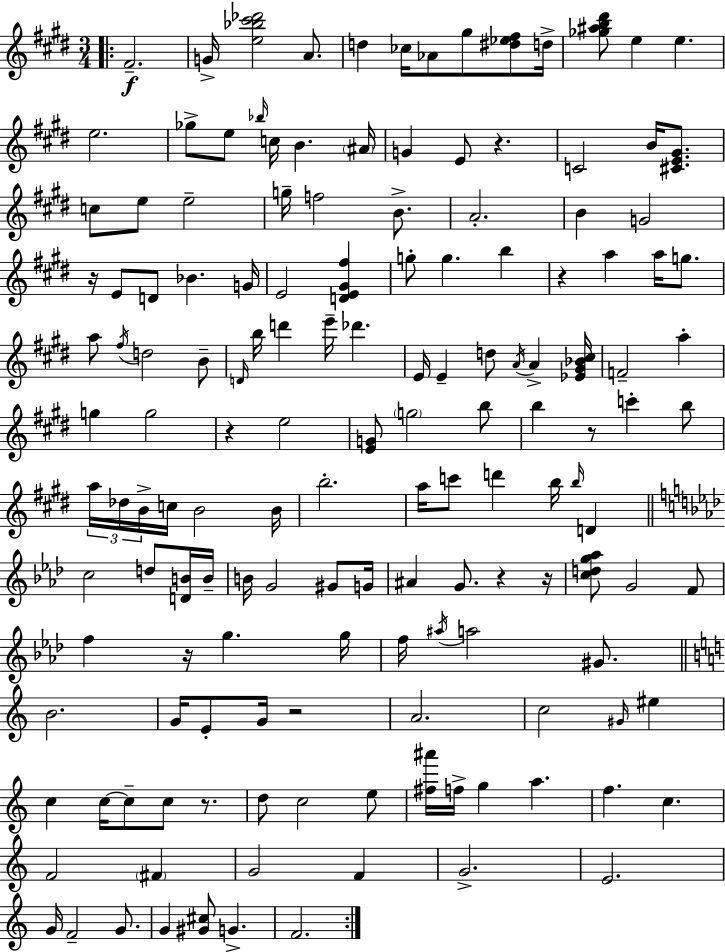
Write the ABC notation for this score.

X:1
T:
M:3/4
L:1/8
K:E
|: !f!!tenuto!F6 | !accent!=G/2 [e_bc'_d']4 A3/2 | =d2 _c/2 _A g [^d_ef] !accent!=d/2 | [_g^abd'] e2 e3 |
e6 | !accent!_g e {_b/2} =c/2 =B3 ^A/2 | =G2 E z3 | =C4 B/2 [^CEG]3/2 |
=c e !tenuto!e4 | !tenuto!=g/2 =f4 !accent!B3/2 | .A6 | B2 =G4 |
z/2 E =D _B3 =G/2 | E4 [=DEGf]2 | .=g =g3 b2 | z2 a2 a/2 =g3/2 |
a {/f/2} =d4 !tenuto!B | {=D/2} b/2 =d'2 !tenuto!e'/2 _d'3 | E/2 !tenuto!E2 =d {/A/2} !accent!A2 [_EG_Bc]/2 | !tenuto!=F4 .a2 |
=g2 =g4 | z2 e4 | [E=G] =g4 b | b2 z .=c'2 b |
(3a/2 _d/2 !accent!B/2 =c/2 B4 B/2 | .b6 | a/2 =c' =d'2 b/2 {b/2} =D2 ||
K:Ab
c4 =d [=D=B]/2 !tenuto!=B/2 | =B/2 G4 ^G =G/2 | ^A2 G3/2 z2 z/2 | [c=dga] G4 F |
f2 z/2 g3 g/2 | f/2 {/^a/2} =a4 ^G3/2 ||
K:C
B6 | G/2 .E G/2 z4 | A6 | c4 {^G/2} ^e2 |
c2 c/2- !tenuto!c c z3/2 | d c4 e | [^f^a']/2 !accent!=f/2 g2 =a3 | f3 c3 |
F4 ^F2 | G4 F2 | !accent!G6 | E6 |
G/2 !tenuto!F4 G3/2 | G2 [^G^c] !accent!=G3 | F6 :|